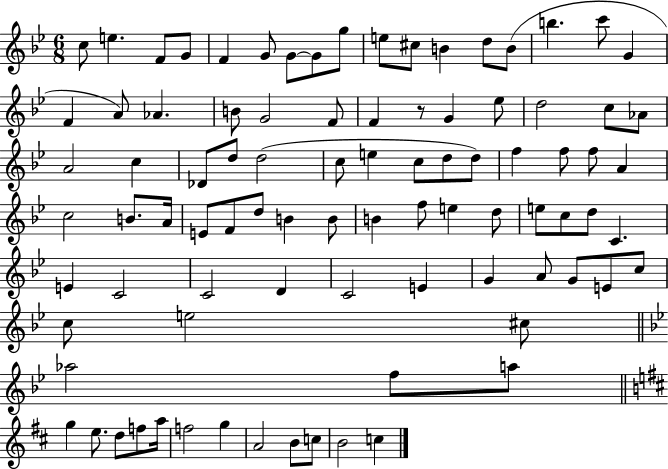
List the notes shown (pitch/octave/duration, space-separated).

C5/e E5/q. F4/e G4/e F4/q G4/e G4/e G4/e G5/e E5/e C#5/e B4/q D5/e B4/e B5/q. C6/e G4/q F4/q A4/e Ab4/q. B4/e G4/h F4/e F4/q R/e G4/q Eb5/e D5/h C5/e Ab4/e A4/h C5/q Db4/e D5/e D5/h C5/e E5/q C5/e D5/e D5/e F5/q F5/e F5/e A4/q C5/h B4/e. A4/s E4/e F4/e D5/e B4/q B4/e B4/q F5/e E5/q D5/e E5/e C5/e D5/e C4/q. E4/q C4/h C4/h D4/q C4/h E4/q G4/q A4/e G4/e E4/e C5/e C5/e E5/h C#5/e Ab5/h F5/e A5/e G5/q E5/e. D5/e F5/e A5/s F5/h G5/q A4/h B4/e C5/e B4/h C5/q